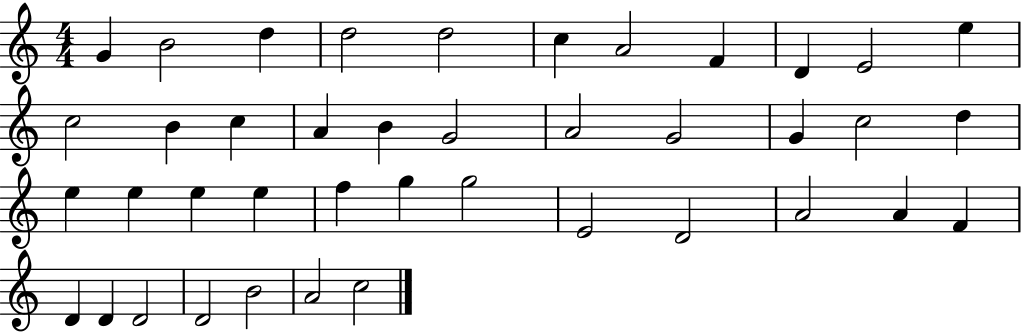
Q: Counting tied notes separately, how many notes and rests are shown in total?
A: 41